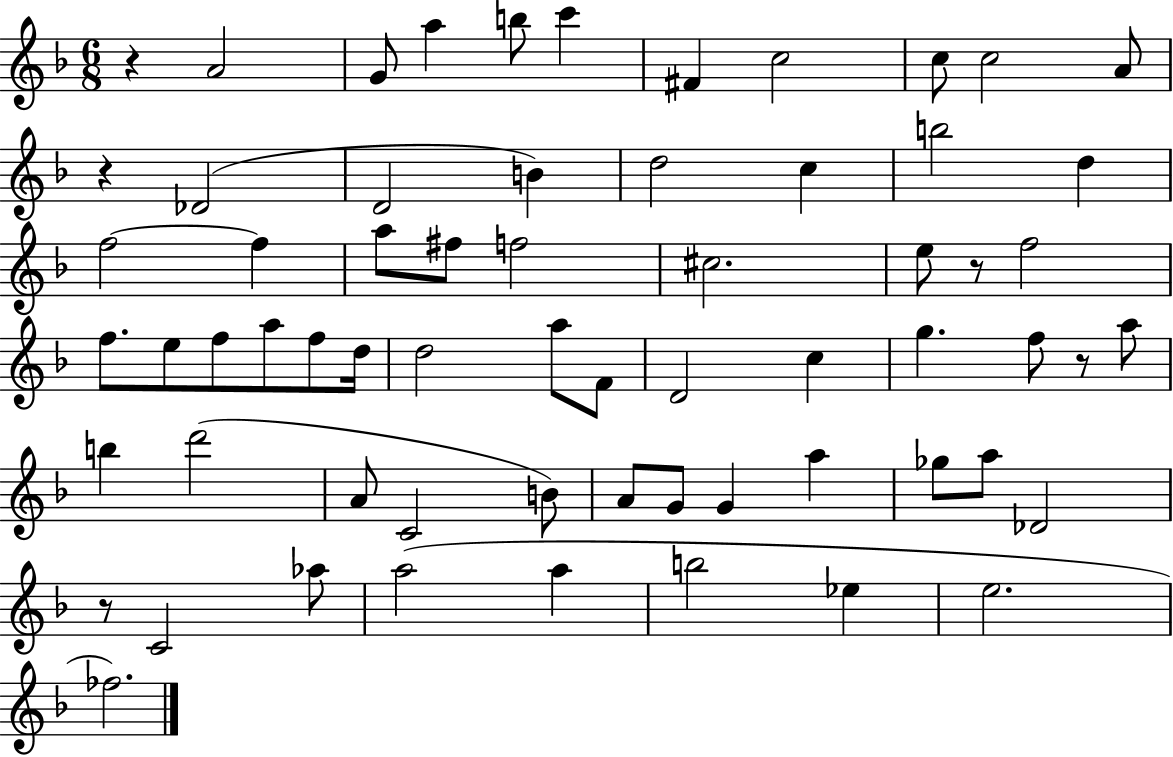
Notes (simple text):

R/q A4/h G4/e A5/q B5/e C6/q F#4/q C5/h C5/e C5/h A4/e R/q Db4/h D4/h B4/q D5/h C5/q B5/h D5/q F5/h F5/q A5/e F#5/e F5/h C#5/h. E5/e R/e F5/h F5/e. E5/e F5/e A5/e F5/e D5/s D5/h A5/e F4/e D4/h C5/q G5/q. F5/e R/e A5/e B5/q D6/h A4/e C4/h B4/e A4/e G4/e G4/q A5/q Gb5/e A5/e Db4/h R/e C4/h Ab5/e A5/h A5/q B5/h Eb5/q E5/h. Fb5/h.